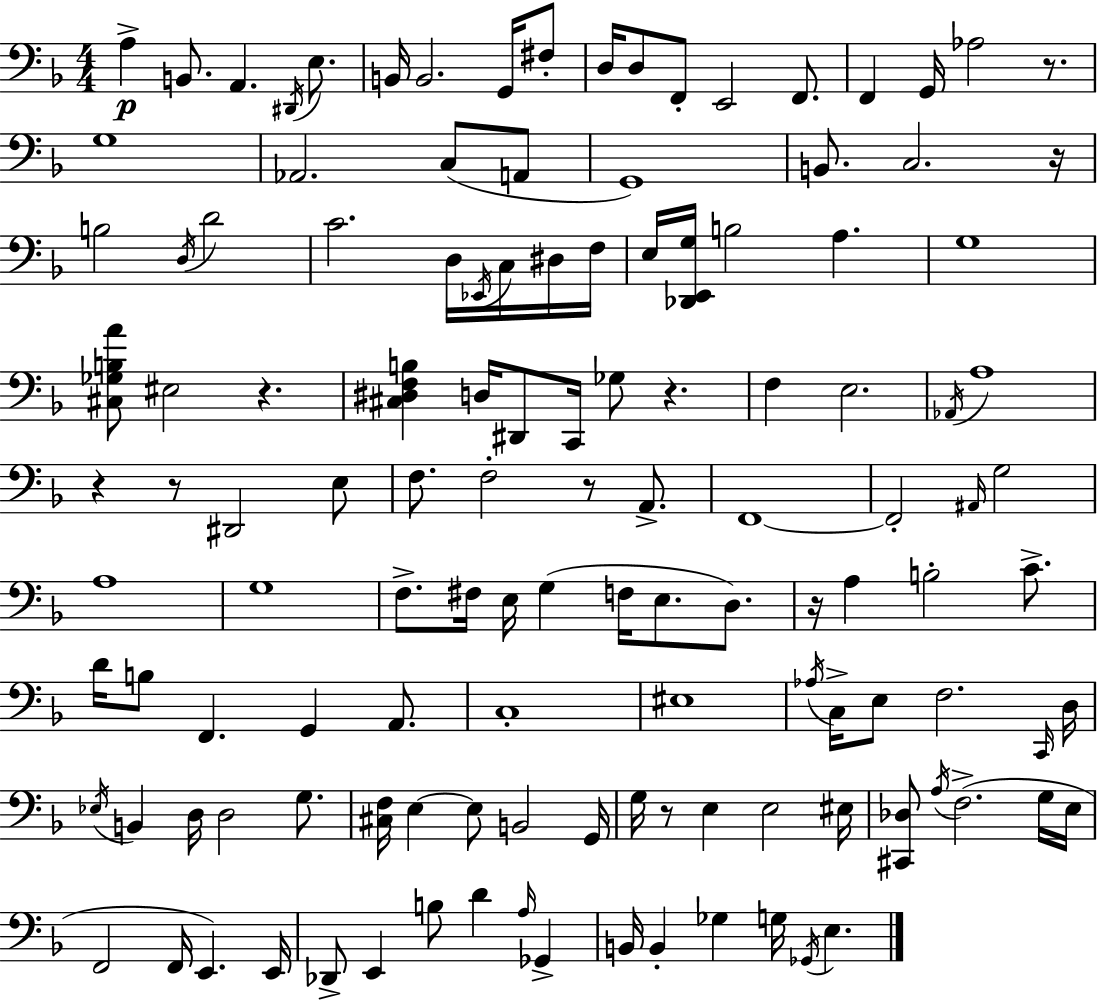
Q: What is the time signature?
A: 4/4